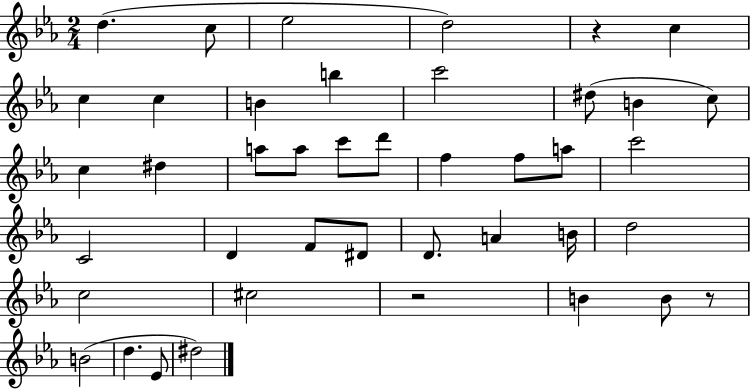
X:1
T:
M:2/4
L:1/8
K:Eb
(d3 c | e4 | d4) | z2 c2 |
c2 c2 | =B2 =b2 | c'4 | (^d =B2 c) |
c2 ^d2 | =a =a c' d' | f2 f =a | c'4 |
C4 | D2 F ^D | D3/2 =A2 =B/2 | d4 |
c4 | ^c4 | z4 | =B2 =B z |
(=B4 | d3 E | ^d4) |]